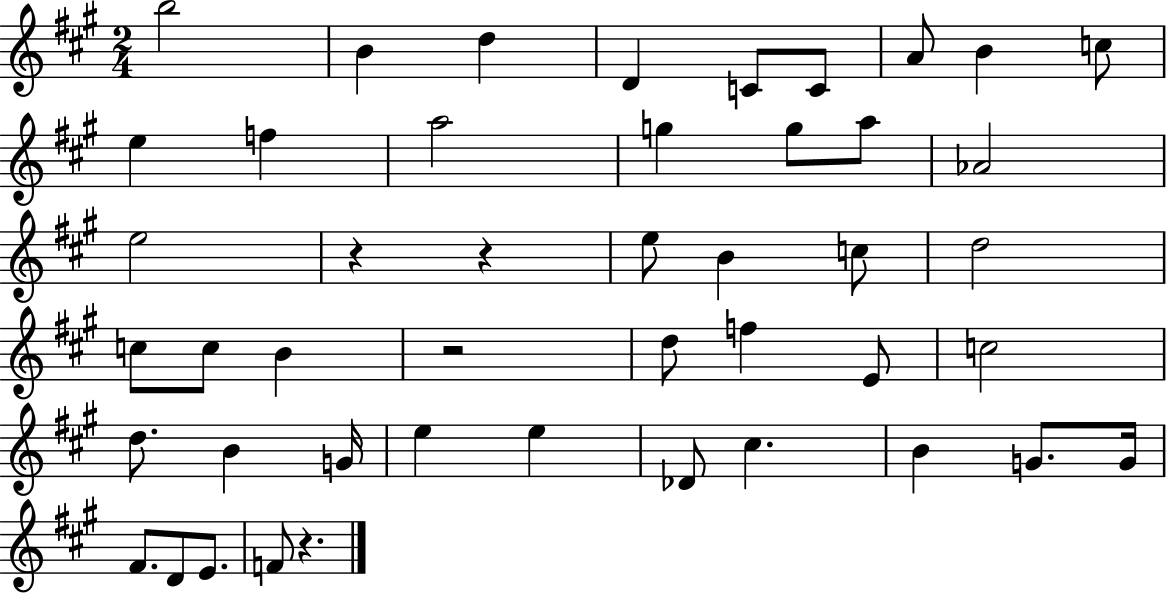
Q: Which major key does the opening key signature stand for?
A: A major